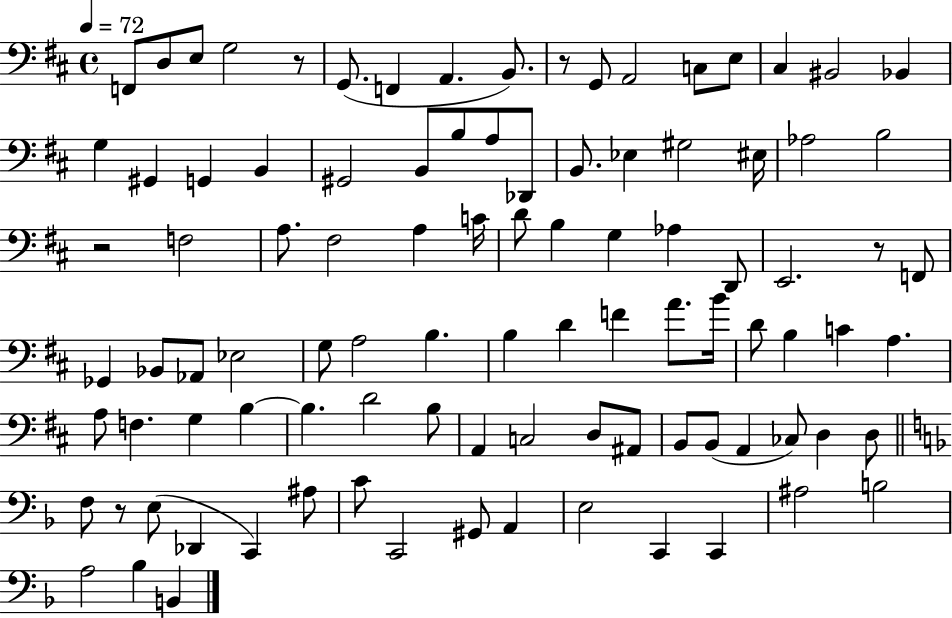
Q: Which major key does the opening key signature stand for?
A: D major